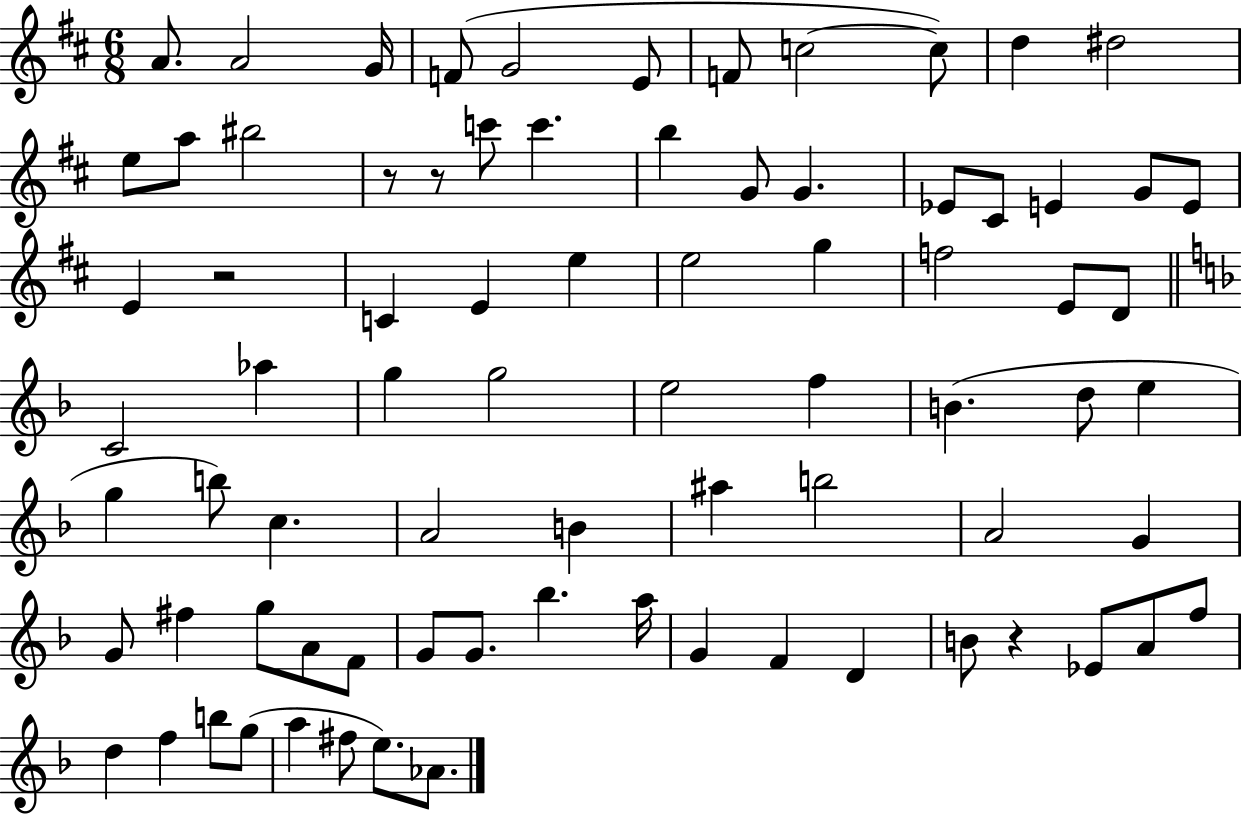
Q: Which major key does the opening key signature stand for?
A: D major